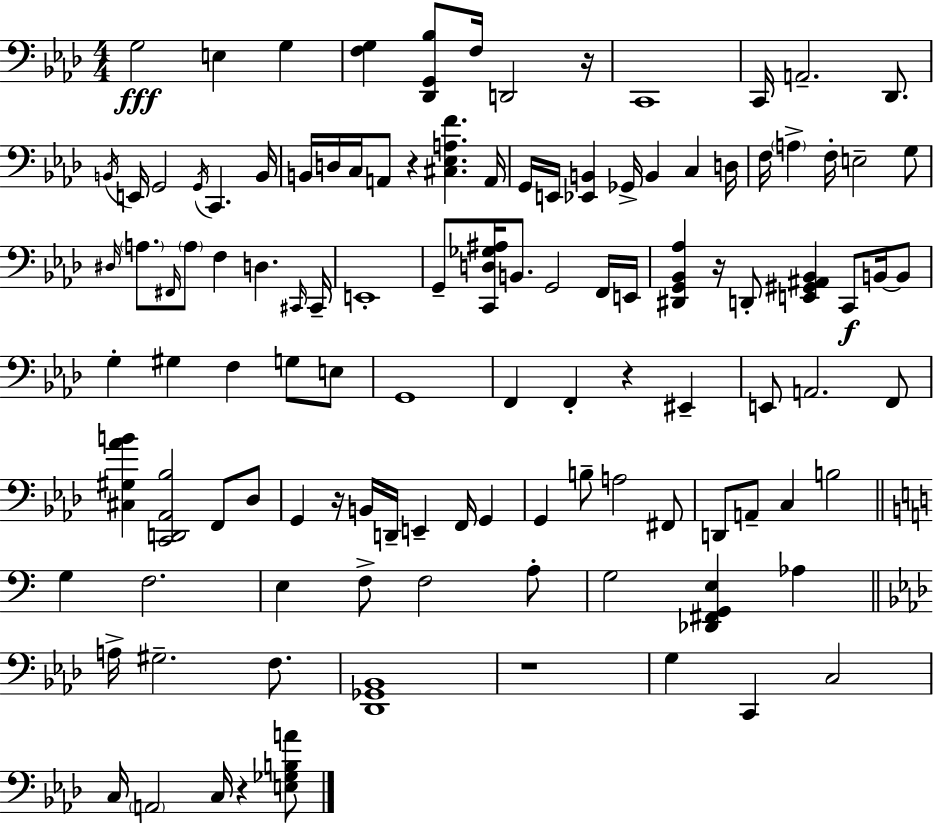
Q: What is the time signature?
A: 4/4